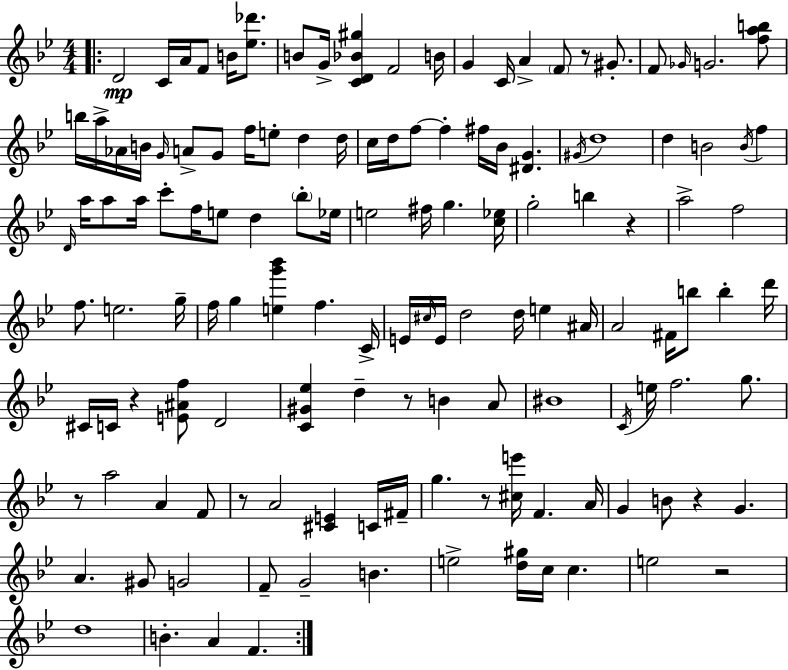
X:1
T:
M:4/4
L:1/8
K:Gm
|: !mp!D4 C/2 A/2 F =B/2 [e_d']3/2 | =B !accent!G/2 [CD_B^g]2 F4 =B/2 | G2 C/2 !accent!A2 F z .^G3/2 | F {_G/2} =G6 [fa=b] |
=b/2 !accent!a/2 _A/2 =B/2 {G/2} !accent!=A G f/2 .=e d2 d/2 | c/2 d/2 f- .f2 ^f/2 B/2 [^DG]3 | {/^G/2} d8 | d2 =B4 {/=B/2} f2 |
{D/2} a/2 a a/2 .c' f/2 =e d2 .b _e/2 | =e4 ^f/2 g3 [c_e]/2 | .g4 =b2 z2 | !accent!a4 f4 |
f3/2 =e6 !tenuto!g/2 | f/2 g2 [=eg'b']2 f3 !accent!C/2 | =E/2 {^c/2} =E/2 d4 d/2 =e2 ^A/2 | A4 ^F/2 =b .=b2 d'/2 |
^C/2 =C/2 z2 [=E^Af] D4 | [C^Ge]2 !tenuto!d2 z =B2 A | ^B8 | {/C/2} =e/2 f6 g3/2 |
z a4 A2 F | z A4 [^C=E]2 =C/2 !tenuto!^F/2 | g3 z [^c=e']/2 F3 A/2 | G2 =B z2 G3 |
A3 ^G =G4 | !tenuto!F !tenuto!G4 =B3 | !accent!=e4 [d^g]/2 c/2 c3 | =e4 z4 |
d8 | .=B3 A2 F3 :|